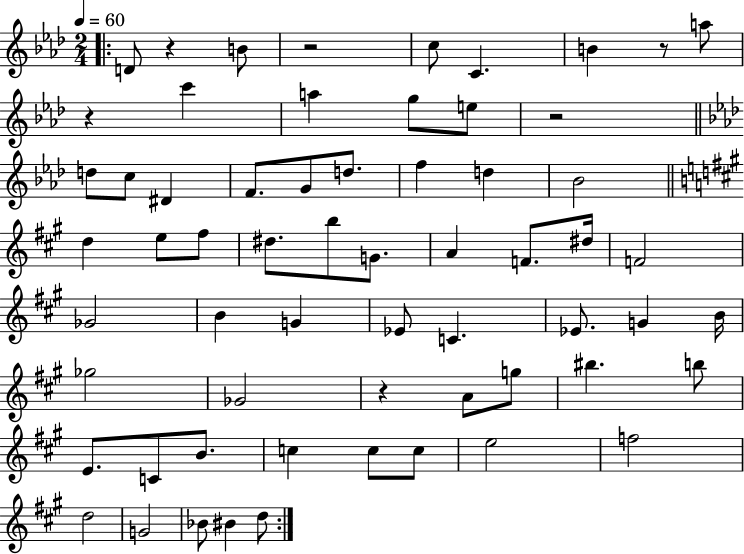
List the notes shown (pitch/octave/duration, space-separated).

D4/e R/q B4/e R/h C5/e C4/q. B4/q R/e A5/e R/q C6/q A5/q G5/e E5/e R/h D5/e C5/e D#4/q F4/e. G4/e D5/e. F5/q D5/q Bb4/h D5/q E5/e F#5/e D#5/e. B5/e G4/e. A4/q F4/e. D#5/s F4/h Gb4/h B4/q G4/q Eb4/e C4/q. Eb4/e. G4/q B4/s Gb5/h Gb4/h R/q A4/e G5/e B#5/q. B5/e E4/e. C4/e B4/e. C5/q C5/e C5/e E5/h F5/h D5/h G4/h Bb4/e B#4/q D5/e